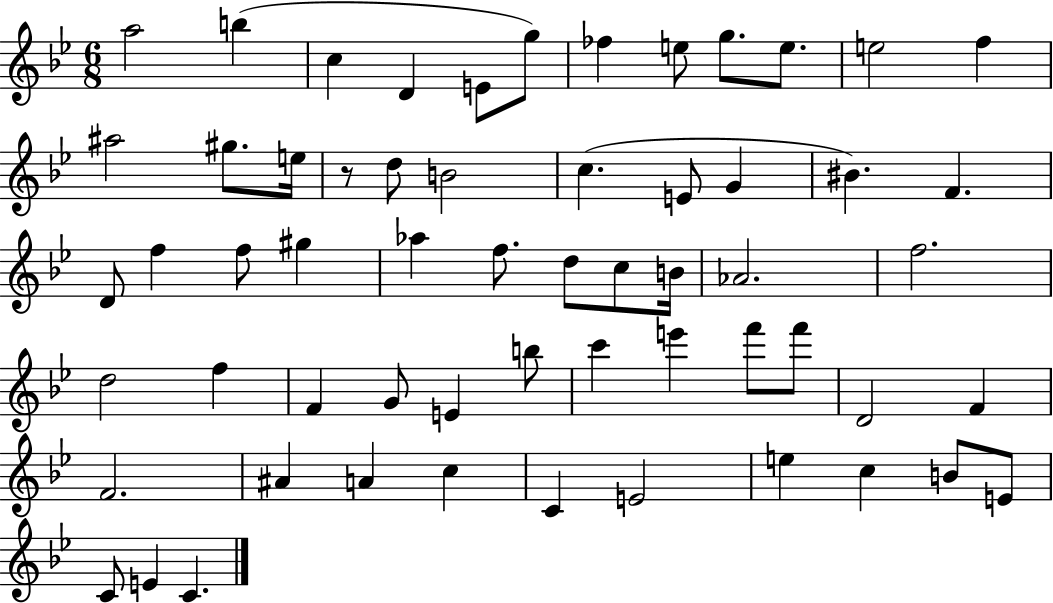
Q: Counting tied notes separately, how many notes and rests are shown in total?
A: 59